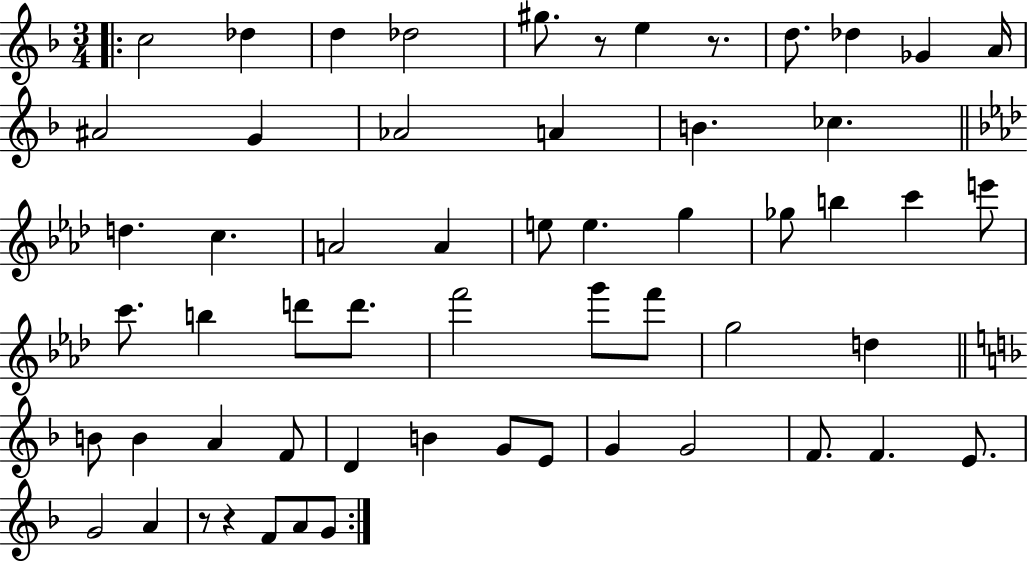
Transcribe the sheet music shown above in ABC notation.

X:1
T:
M:3/4
L:1/8
K:F
|: c4 _d2 | d2 _d4 | ^g3/2 z e2 z3/2 | d3/2 _d2 _G2 A/2 |
^A4 G2 | _A4 =A2 | =B3 _c3 ||
K:Ab
=d3 c3 | =A4 =A2 | =e =e3 g2 | _g =b2 c'2 =e' |
c'3/2 =b2 =d' =d'3/2 | f'4 g' f' | g4 =d2 ||
K:F
=B =B2 A2 F | D2 =B2 G E | G2 G4 | F3/2 F3 E3/2 |
G4 A2 | z z2 F A G :|